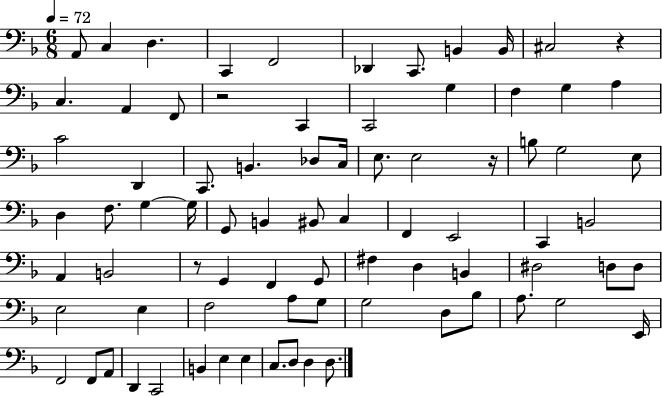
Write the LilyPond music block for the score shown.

{
  \clef bass
  \numericTimeSignature
  \time 6/8
  \key f \major
  \tempo 4 = 72
  a,8 c4 d4. | c,4 f,2 | des,4 c,8. b,4 b,16 | cis2 r4 | \break c4. a,4 f,8 | r2 c,4 | c,2 g4 | f4 g4 a4 | \break c'2 d,4 | c,8. b,4. des8 c16 | e8. e2 r16 | b8 g2 e8 | \break d4 f8. g4~ g16 | g,8 b,4 bis,8 c4 | f,4 e,2 | c,4 b,2 | \break a,4 b,2 | r8 g,4 f,4 g,8 | fis4 d4 b,4 | dis2 d8 d8 | \break e2 e4 | f2 a8 g8 | g2 d8 bes8 | a8. g2 e,16 | \break f,2 f,8 a,8 | d,4 c,2 | b,4 e4 e4 | c8. d8 d4 d8. | \break \bar "|."
}